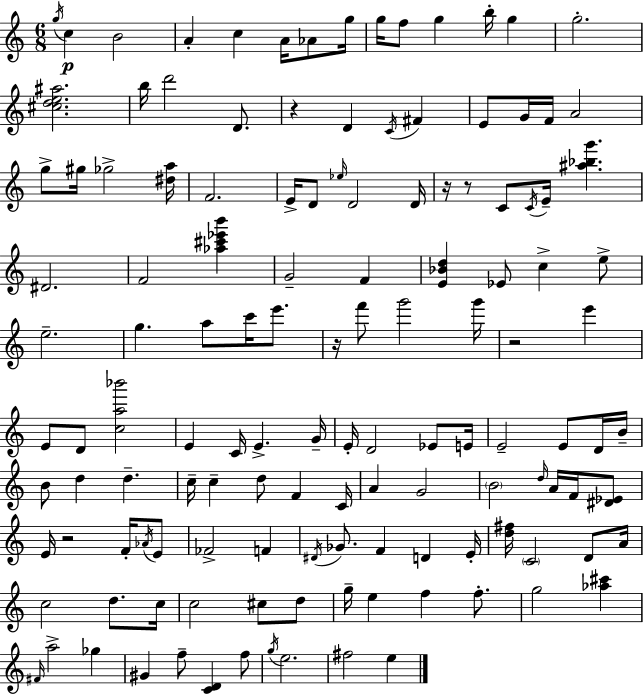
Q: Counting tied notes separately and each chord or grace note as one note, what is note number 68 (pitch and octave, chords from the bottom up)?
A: E4